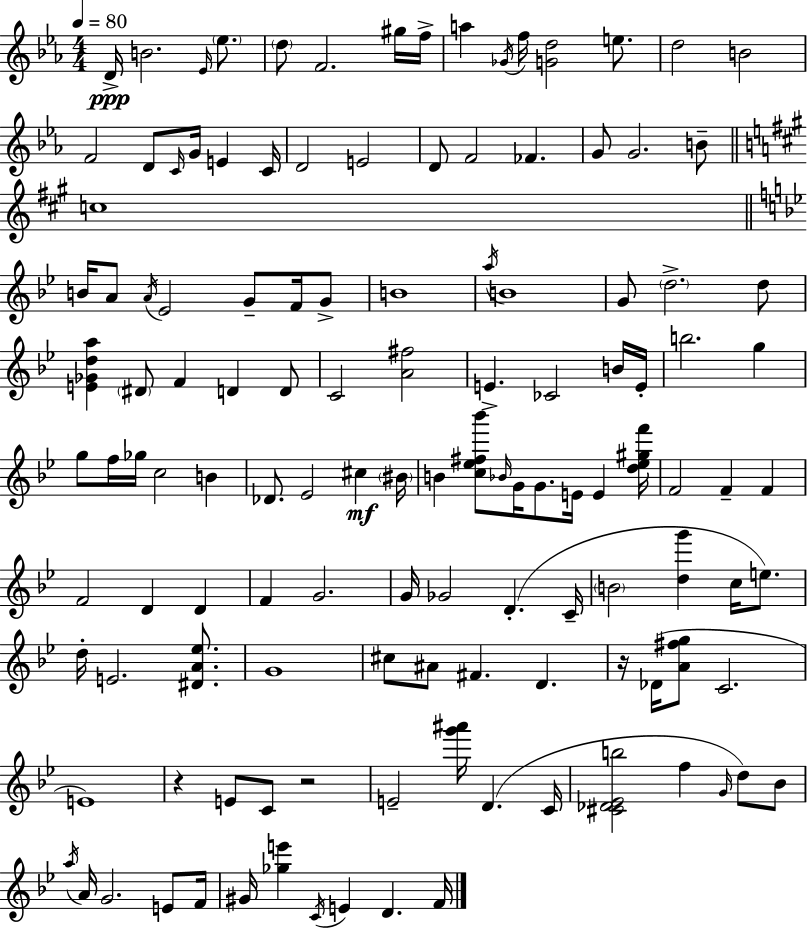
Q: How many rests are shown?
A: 3